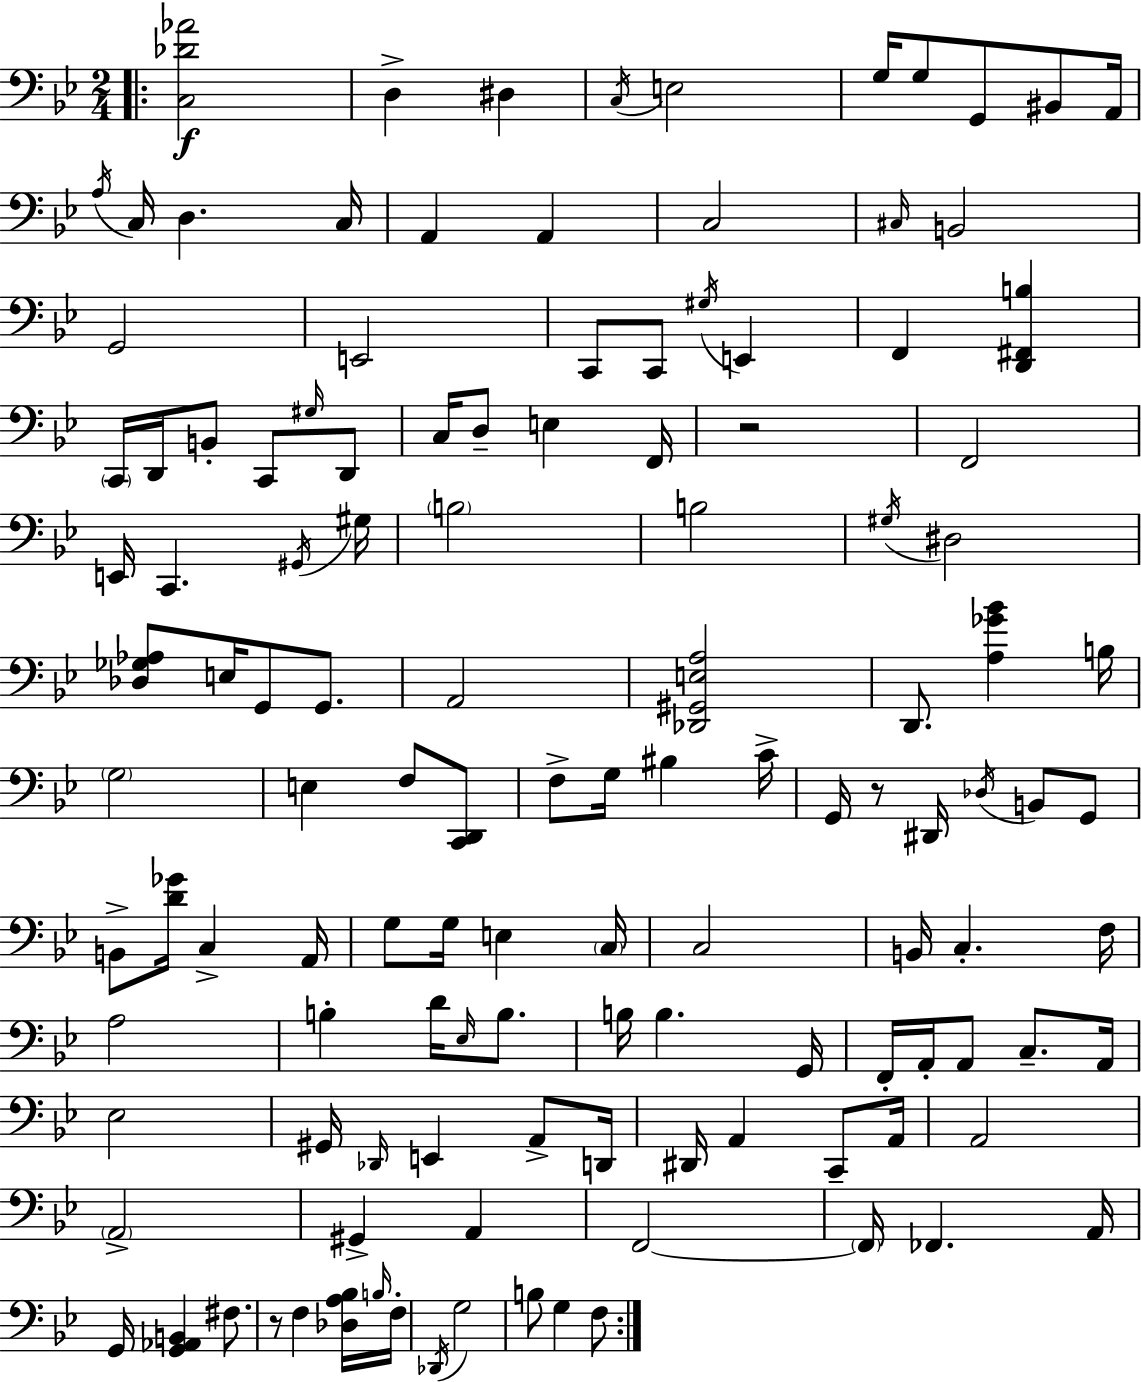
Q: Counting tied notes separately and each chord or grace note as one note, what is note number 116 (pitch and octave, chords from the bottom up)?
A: [Db3,A3,Bb3]